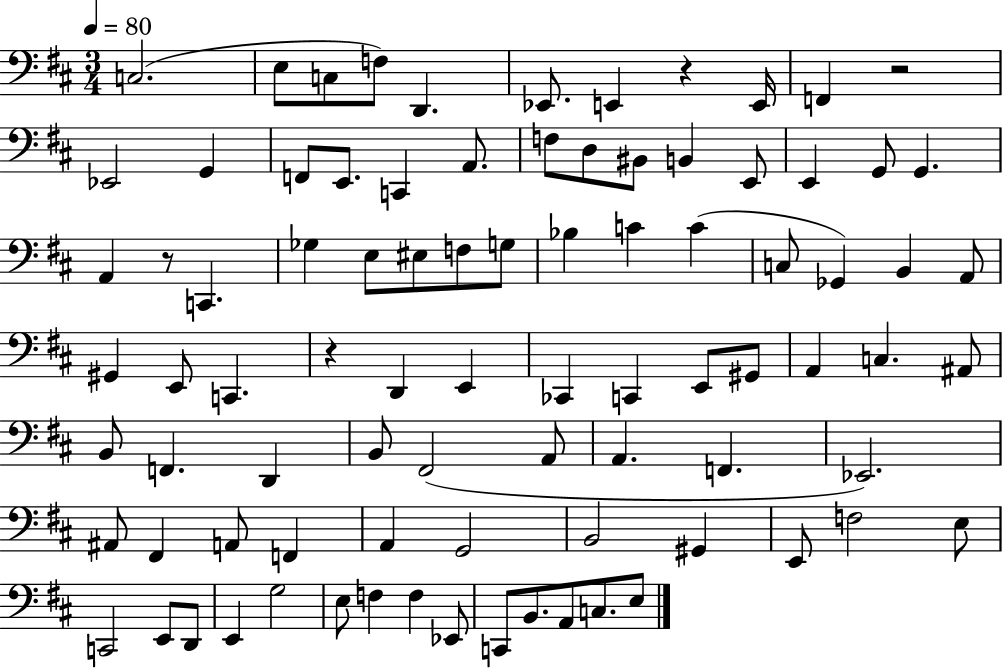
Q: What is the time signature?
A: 3/4